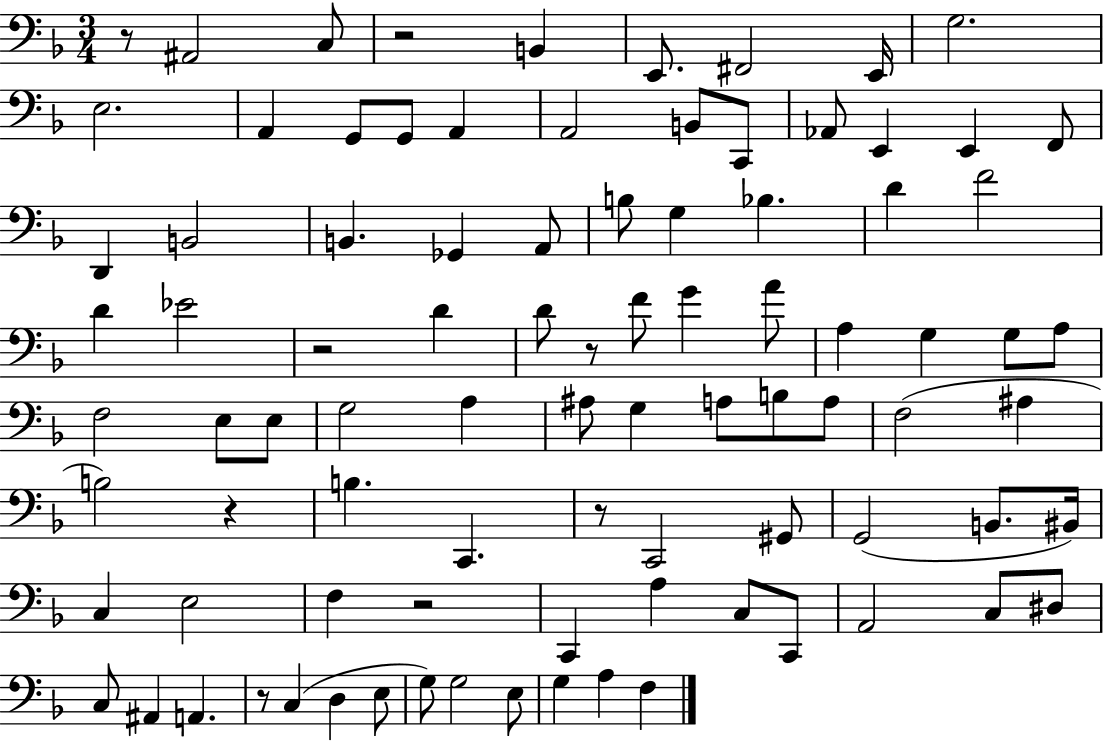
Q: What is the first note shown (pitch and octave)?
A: A#2